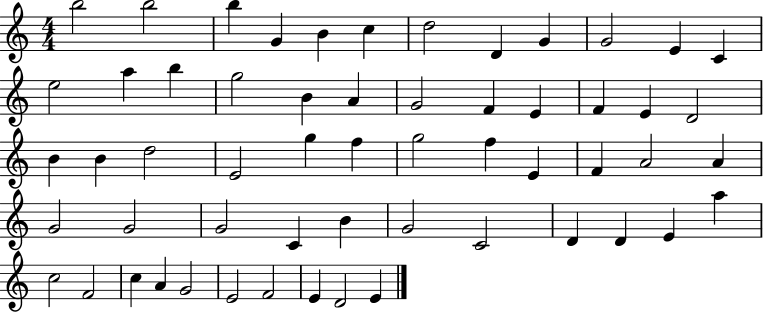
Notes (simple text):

B5/h B5/h B5/q G4/q B4/q C5/q D5/h D4/q G4/q G4/h E4/q C4/q E5/h A5/q B5/q G5/h B4/q A4/q G4/h F4/q E4/q F4/q E4/q D4/h B4/q B4/q D5/h E4/h G5/q F5/q G5/h F5/q E4/q F4/q A4/h A4/q G4/h G4/h G4/h C4/q B4/q G4/h C4/h D4/q D4/q E4/q A5/q C5/h F4/h C5/q A4/q G4/h E4/h F4/h E4/q D4/h E4/q